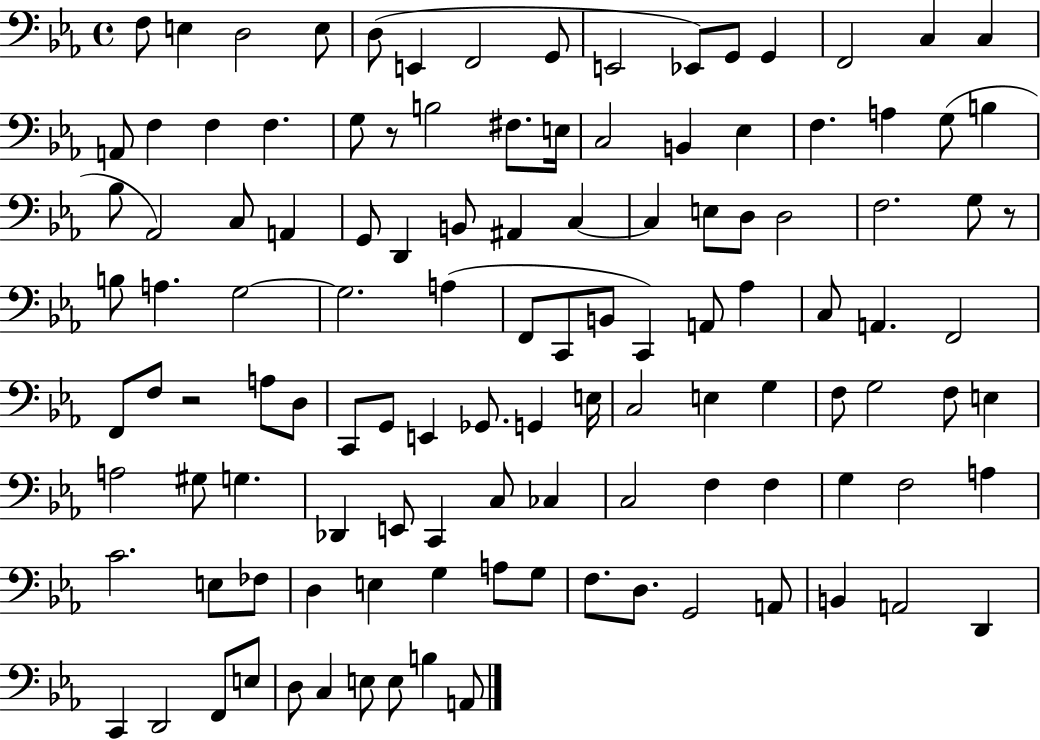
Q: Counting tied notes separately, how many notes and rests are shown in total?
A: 118